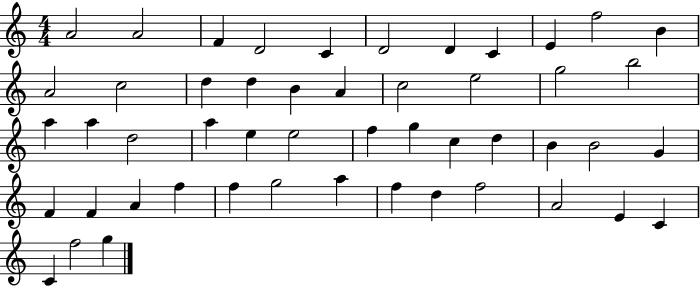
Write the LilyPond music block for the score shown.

{
  \clef treble
  \numericTimeSignature
  \time 4/4
  \key c \major
  a'2 a'2 | f'4 d'2 c'4 | d'2 d'4 c'4 | e'4 f''2 b'4 | \break a'2 c''2 | d''4 d''4 b'4 a'4 | c''2 e''2 | g''2 b''2 | \break a''4 a''4 d''2 | a''4 e''4 e''2 | f''4 g''4 c''4 d''4 | b'4 b'2 g'4 | \break f'4 f'4 a'4 f''4 | f''4 g''2 a''4 | f''4 d''4 f''2 | a'2 e'4 c'4 | \break c'4 f''2 g''4 | \bar "|."
}